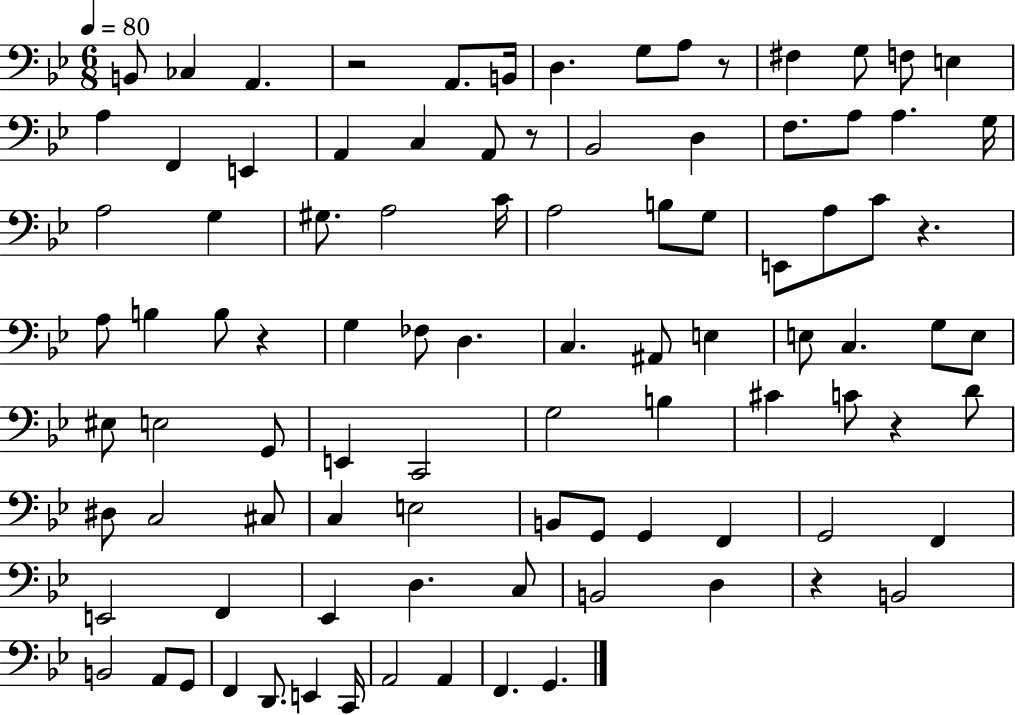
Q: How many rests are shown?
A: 7